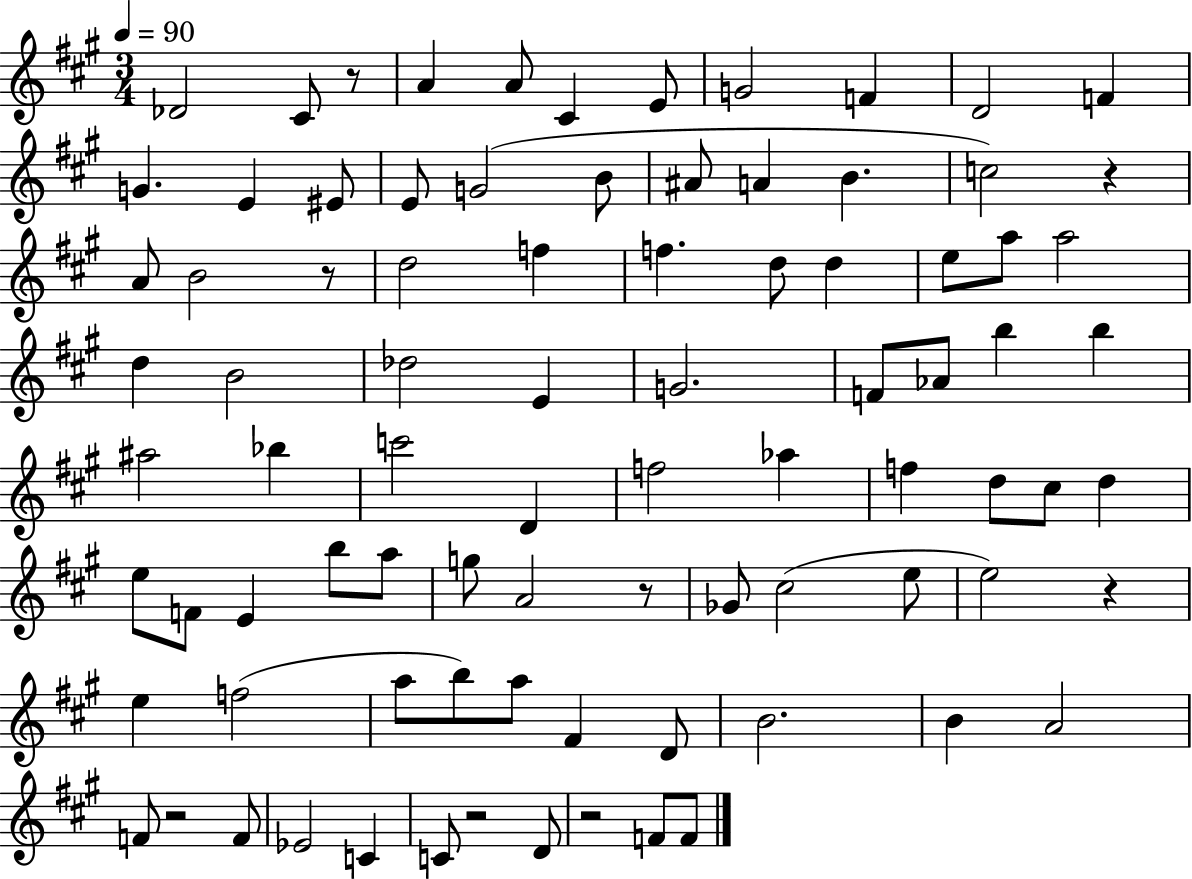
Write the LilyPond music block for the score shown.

{
  \clef treble
  \numericTimeSignature
  \time 3/4
  \key a \major
  \tempo 4 = 90
  des'2 cis'8 r8 | a'4 a'8 cis'4 e'8 | g'2 f'4 | d'2 f'4 | \break g'4. e'4 eis'8 | e'8 g'2( b'8 | ais'8 a'4 b'4. | c''2) r4 | \break a'8 b'2 r8 | d''2 f''4 | f''4. d''8 d''4 | e''8 a''8 a''2 | \break d''4 b'2 | des''2 e'4 | g'2. | f'8 aes'8 b''4 b''4 | \break ais''2 bes''4 | c'''2 d'4 | f''2 aes''4 | f''4 d''8 cis''8 d''4 | \break e''8 f'8 e'4 b''8 a''8 | g''8 a'2 r8 | ges'8 cis''2( e''8 | e''2) r4 | \break e''4 f''2( | a''8 b''8) a''8 fis'4 d'8 | b'2. | b'4 a'2 | \break f'8 r2 f'8 | ees'2 c'4 | c'8 r2 d'8 | r2 f'8 f'8 | \break \bar "|."
}